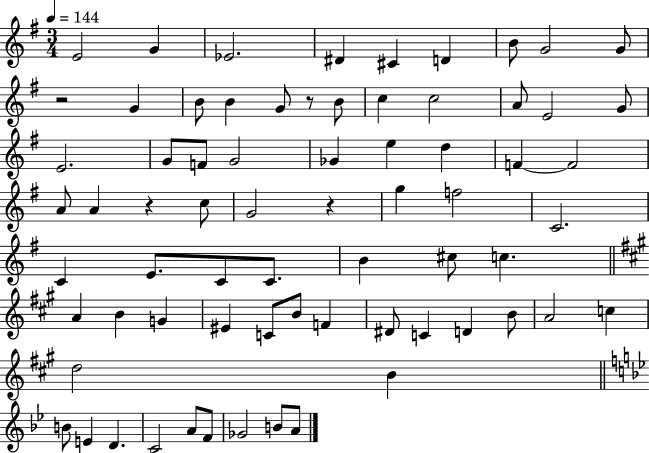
{
  \clef treble
  \numericTimeSignature
  \time 3/4
  \key g \major
  \tempo 4 = 144
  e'2 g'4 | ees'2. | dis'4 cis'4 d'4 | b'8 g'2 g'8 | \break r2 g'4 | b'8 b'4 g'8 r8 b'8 | c''4 c''2 | a'8 e'2 g'8 | \break e'2. | g'8 f'8 g'2 | ges'4 e''4 d''4 | f'4~ f'2 | \break a'8 a'4 r4 c''8 | g'2 r4 | g''4 f''2 | c'2. | \break c'4 e'8. c'8 c'8. | b'4 cis''8 c''4. | \bar "||" \break \key a \major a'4 b'4 g'4 | eis'4 c'8 b'8 f'4 | dis'8 c'4 d'4 b'8 | a'2 c''4 | \break d''2 b'4 | \bar "||" \break \key g \minor b'8 e'4 d'4. | c'2 a'8 f'8 | ges'2 b'8 a'8 | \bar "|."
}